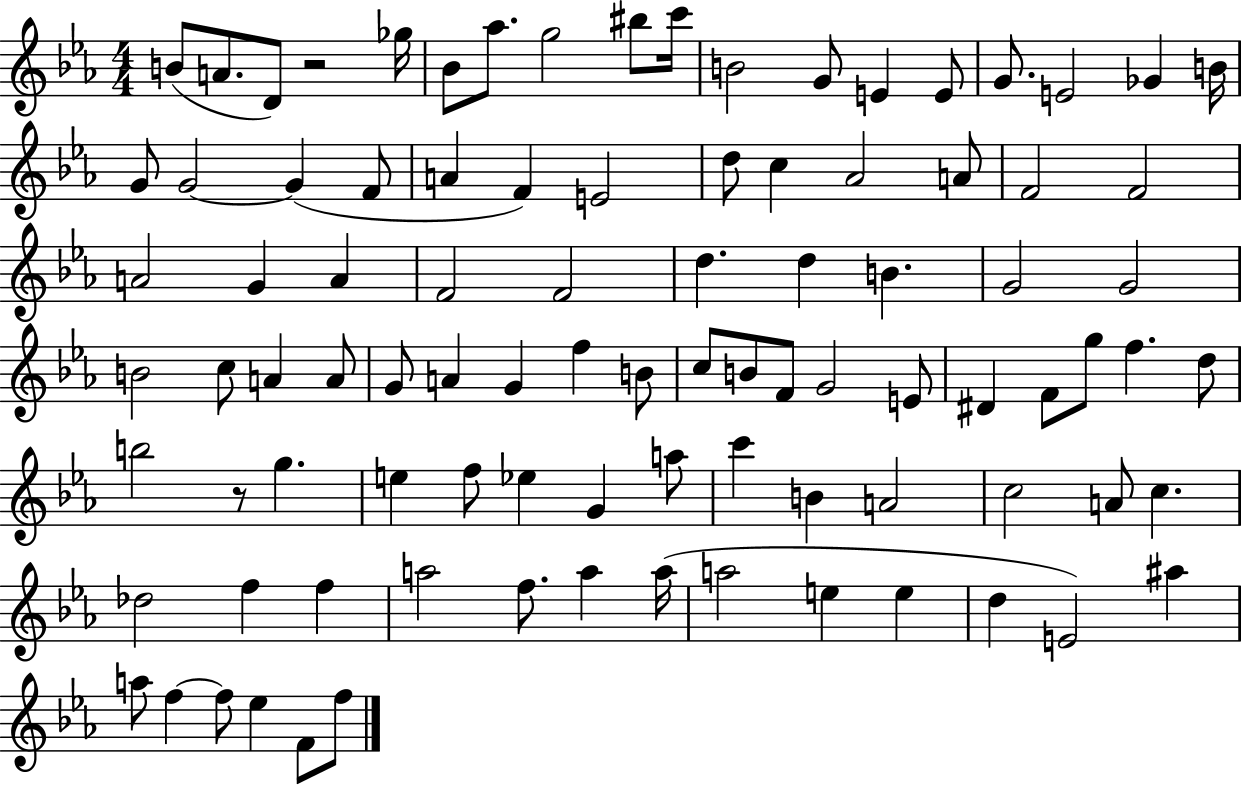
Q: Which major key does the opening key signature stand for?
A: Eb major